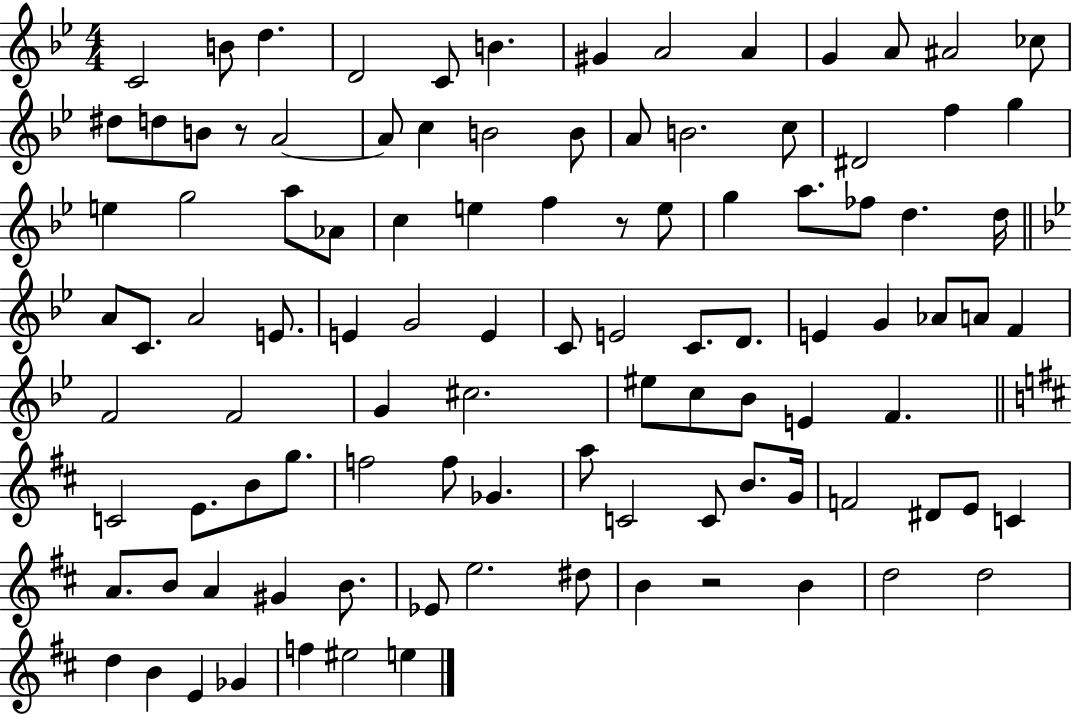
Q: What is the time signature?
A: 4/4